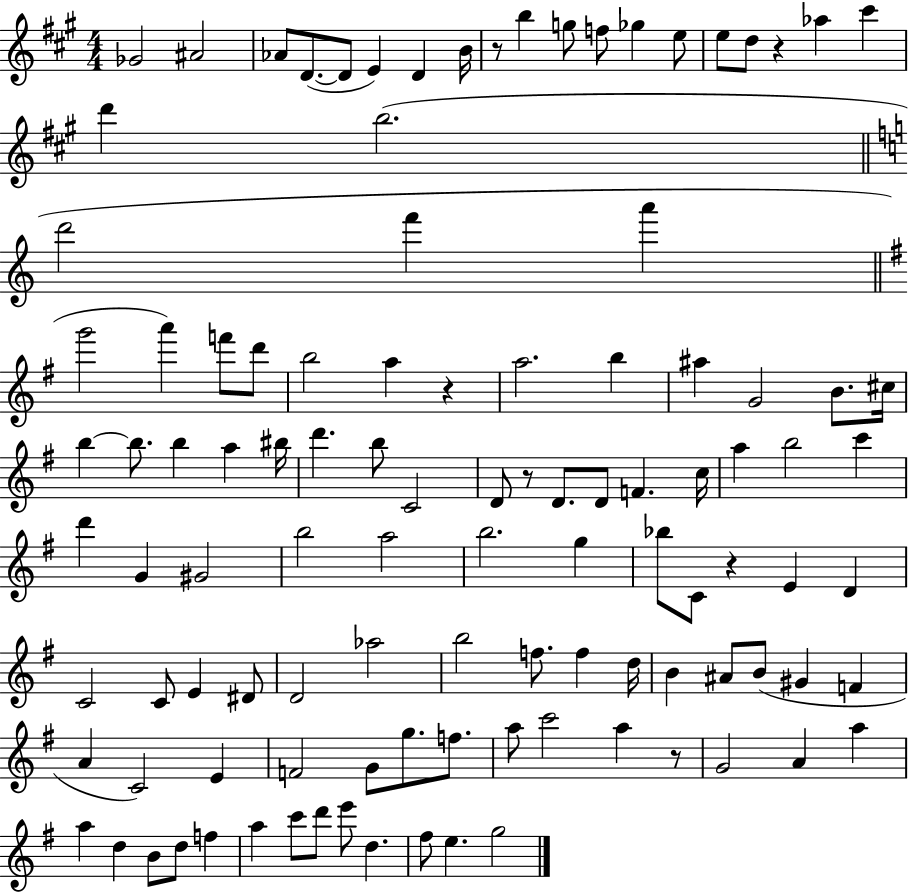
Gb4/h A#4/h Ab4/e D4/e. D4/e E4/q D4/q B4/s R/e B5/q G5/e F5/e Gb5/q E5/e E5/e D5/e R/q Ab5/q C#6/q D6/q B5/h. D6/h F6/q A6/q G6/h A6/q F6/e D6/e B5/h A5/q R/q A5/h. B5/q A#5/q G4/h B4/e. C#5/s B5/q B5/e. B5/q A5/q B#5/s D6/q. B5/e C4/h D4/e R/e D4/e. D4/e F4/q. C5/s A5/q B5/h C6/q D6/q G4/q G#4/h B5/h A5/h B5/h. G5/q Bb5/e C4/e R/q E4/q D4/q C4/h C4/e E4/q D#4/e D4/h Ab5/h B5/h F5/e. F5/q D5/s B4/q A#4/e B4/e G#4/q F4/q A4/q C4/h E4/q F4/h G4/e G5/e. F5/e. A5/e C6/h A5/q R/e G4/h A4/q A5/q A5/q D5/q B4/e D5/e F5/q A5/q C6/e D6/e E6/e D5/q. F#5/e E5/q. G5/h